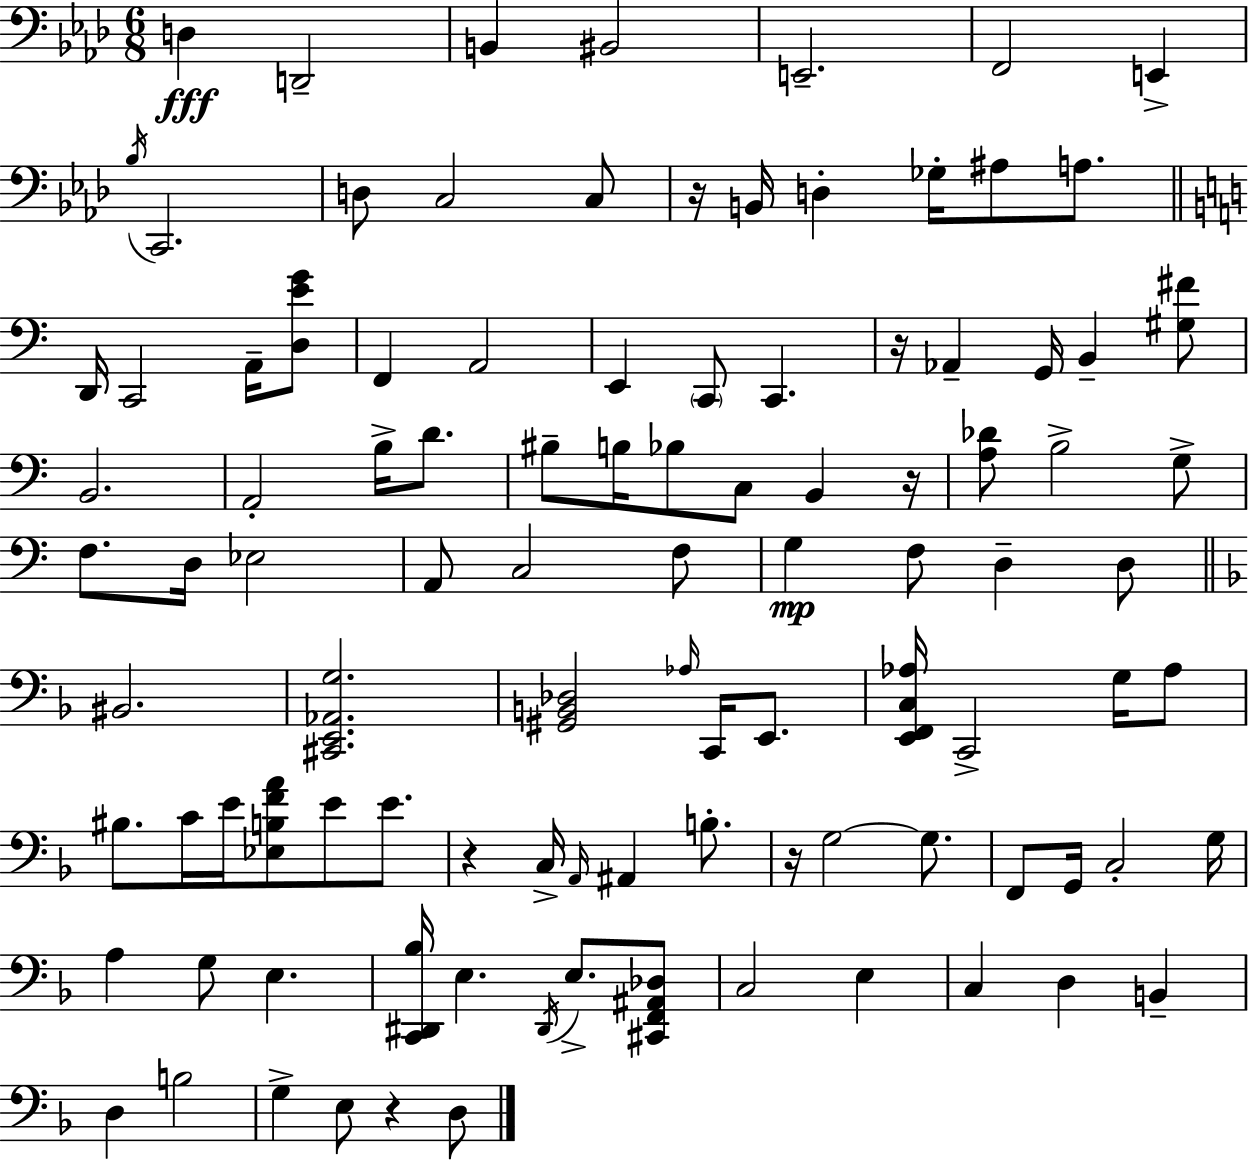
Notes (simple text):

D3/q D2/h B2/q B#2/h E2/h. F2/h E2/q {Bb3/s} C2/h. D3/e C3/h C3/e R/s B2/s D3/q Gb3/s A#3/e A3/e. D2/s C2/h A2/s [D3,E4,G4]/e F2/q A2/h E2/q C2/e C2/q. R/s Ab2/q G2/s B2/q [G#3,F#4]/e B2/h. A2/h B3/s D4/e. B#3/e B3/s Bb3/e C3/e B2/q R/s [A3,Db4]/e B3/h G3/e F3/e. D3/s Eb3/h A2/e C3/h F3/e G3/q F3/e D3/q D3/e B#2/h. [C#2,E2,Ab2,G3]/h. [G#2,B2,Db3]/h {Ab3/s} C2/s E2/e. [E2,F2,C3,Ab3]/s C2/h G3/s Ab3/e B#3/e. C4/s E4/s [Eb3,B3,F4,A4]/e E4/e E4/e. R/q C3/s {A2/s} A#2/q B3/e. R/s G3/h G3/e. F2/e G2/s C3/h G3/s A3/q G3/e E3/q. [C2,D#2,Bb3]/s E3/q. {D#2/s} E3/e. [C#2,F2,A#2,Db3]/e C3/h E3/q C3/q D3/q B2/q D3/q B3/h G3/q E3/e R/q D3/e